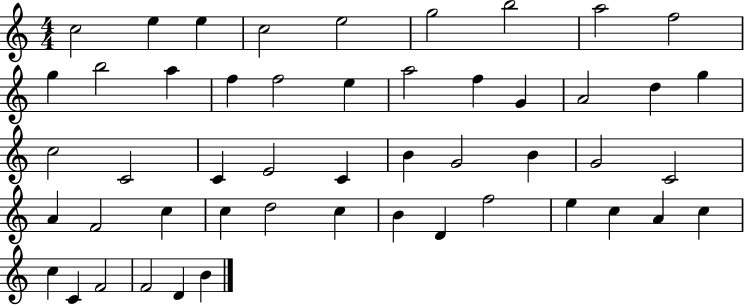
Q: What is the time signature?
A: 4/4